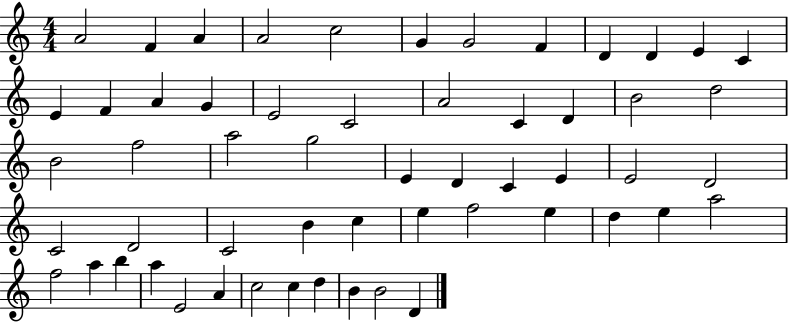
X:1
T:
M:4/4
L:1/8
K:C
A4 F2 A2 | A4 c4 | G2 G4 F2 | D2 D2 E2 C2 |
E2 F2 A2 G2 | E4 C4 | A4 C2 D2 | B4 d4 |
B4 f4 | a4 g4 | E2 D2 C2 E2 | E4 D4 |
C4 D4 | C4 B2 c2 | e2 f4 e2 | d2 e2 a4 |
f4 a2 b2 | a2 E4 A2 | c4 c2 d2 | B2 B4 D2 |]